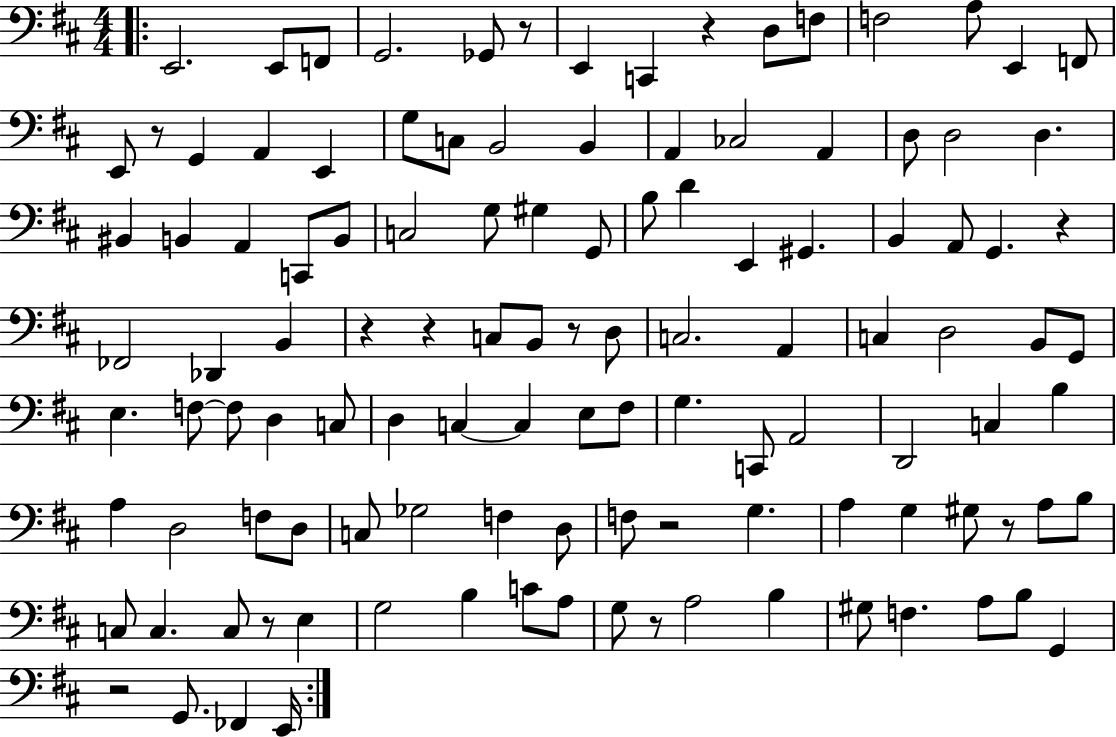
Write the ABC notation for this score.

X:1
T:
M:4/4
L:1/8
K:D clef=bass
|: E,,6 E,, =F,, | G,,6 _G,, z | E,,2 =C,,2 z2 D, =F, | =F,4 A, E,,2 =F,, |
E,, z G,,2 A,,2 E,,2 | G, =C, B,,4 B,,2 | A,,2 _C,4 A,,2 | D, D,4 D,3 |
^B,,2 =B,,2 A,,2 =C,, =B,, | =C,4 G, ^G,2 =G,, | B, D2 E,,2 ^G,,3 | B,,2 A,, G,,3 z2 |
_F,,4 _D,,2 B,,2 | z2 z2 =C, B,, z D, | =C,6 A,,2 | =C,2 D,4 B,, G,, |
E,3 =F,- =F, D,2 =C, | D,2 =C,2- =C,2 E, F, | G,3 =C,, A,,4 | D,,4 =C,2 B,2 |
A,2 D,4 =F, D, | =C, _G,4 =F,2 D, | =F, z4 G,3 | A,2 G,2 ^G, z A, B, |
=C, =C,3 =C, z E,2 | G,4 B,2 =C A, | G, z A,4 B,2 | ^G, =F,3 A, B, =G,,2 |
z4 G,,3/2 _F,,2 E,,/2 :|